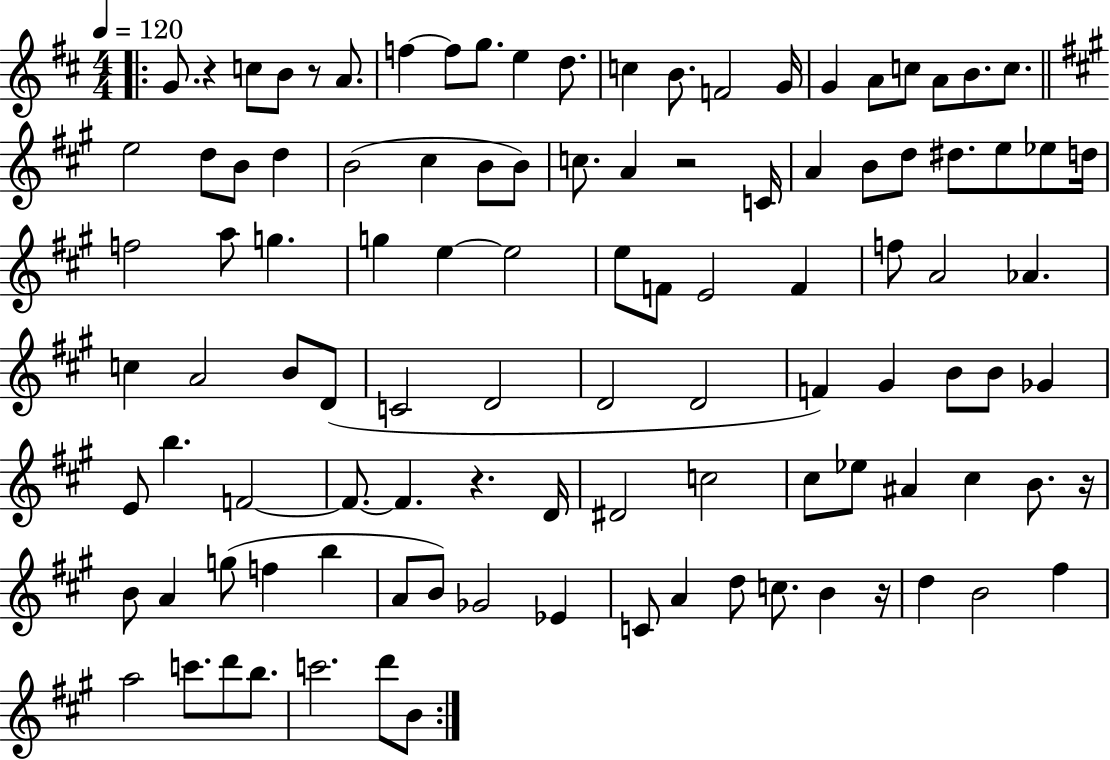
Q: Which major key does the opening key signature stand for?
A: D major